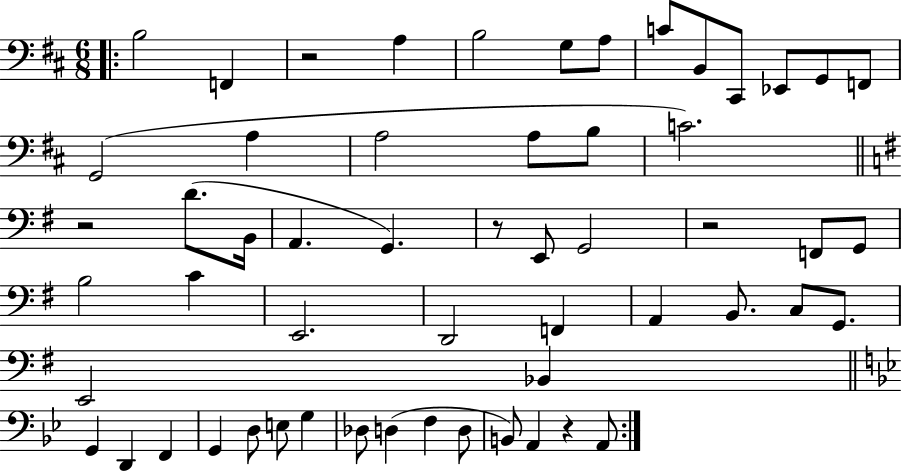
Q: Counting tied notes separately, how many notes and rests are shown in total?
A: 56